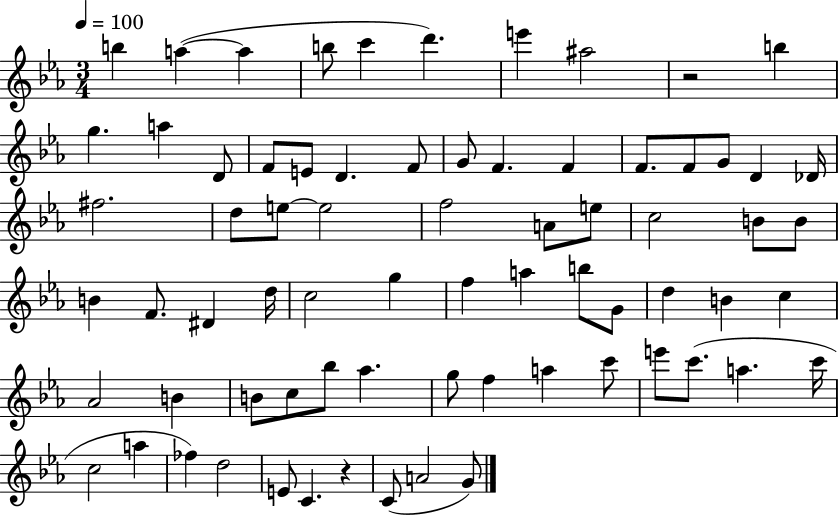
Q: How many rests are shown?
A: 2